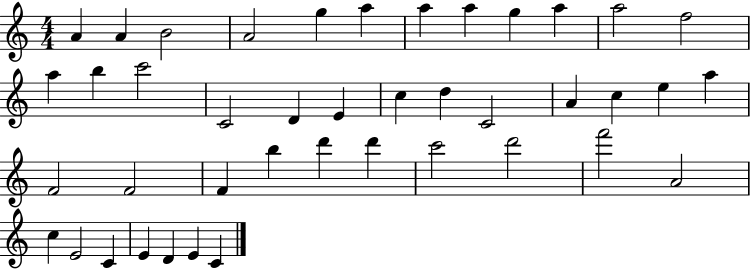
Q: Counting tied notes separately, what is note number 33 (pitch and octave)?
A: D6